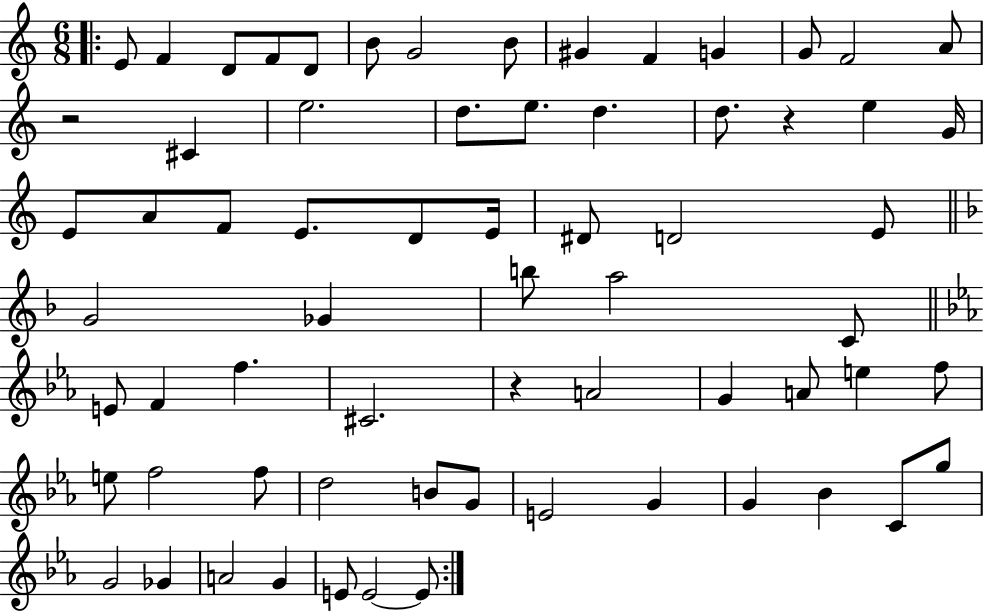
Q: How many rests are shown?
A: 3